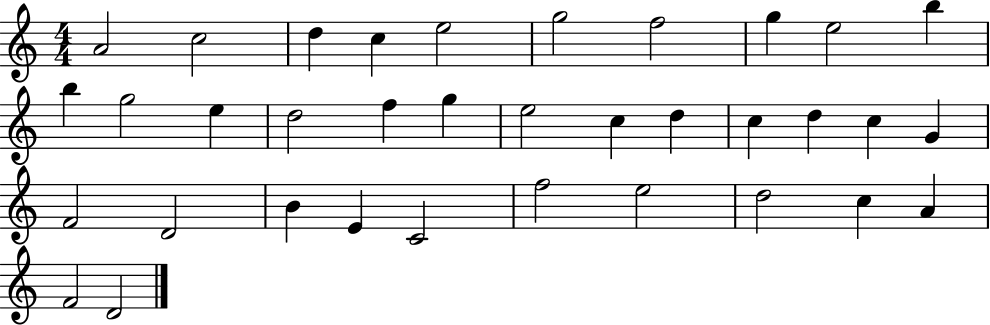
A4/h C5/h D5/q C5/q E5/h G5/h F5/h G5/q E5/h B5/q B5/q G5/h E5/q D5/h F5/q G5/q E5/h C5/q D5/q C5/q D5/q C5/q G4/q F4/h D4/h B4/q E4/q C4/h F5/h E5/h D5/h C5/q A4/q F4/h D4/h